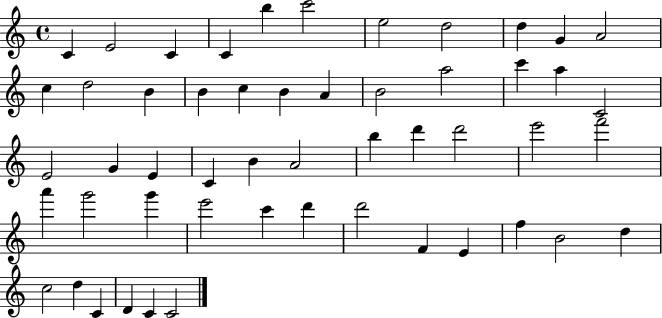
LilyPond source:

{
  \clef treble
  \time 4/4
  \defaultTimeSignature
  \key c \major
  c'4 e'2 c'4 | c'4 b''4 c'''2 | e''2 d''2 | d''4 g'4 a'2 | \break c''4 d''2 b'4 | b'4 c''4 b'4 a'4 | b'2 a''2 | c'''4 a''4 c'2 | \break e'2 g'4 e'4 | c'4 b'4 a'2 | b''4 d'''4 d'''2 | e'''2 f'''2 | \break a'''4 g'''2 g'''4 | e'''2 c'''4 d'''4 | d'''2 f'4 e'4 | f''4 b'2 d''4 | \break c''2 d''4 c'4 | d'4 c'4 c'2 | \bar "|."
}